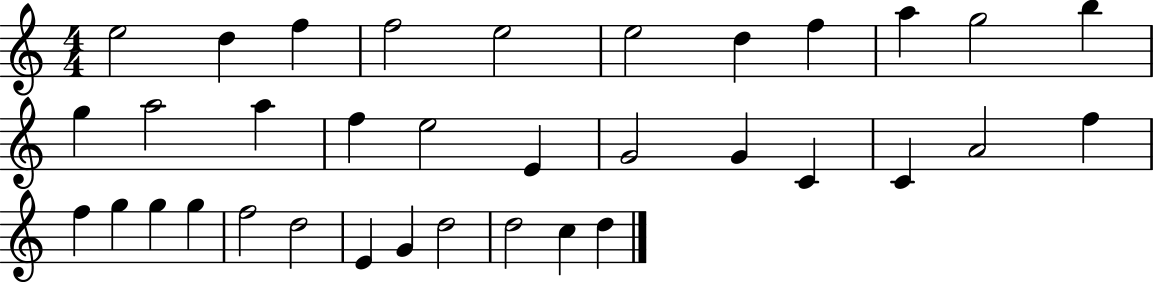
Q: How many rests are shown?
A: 0